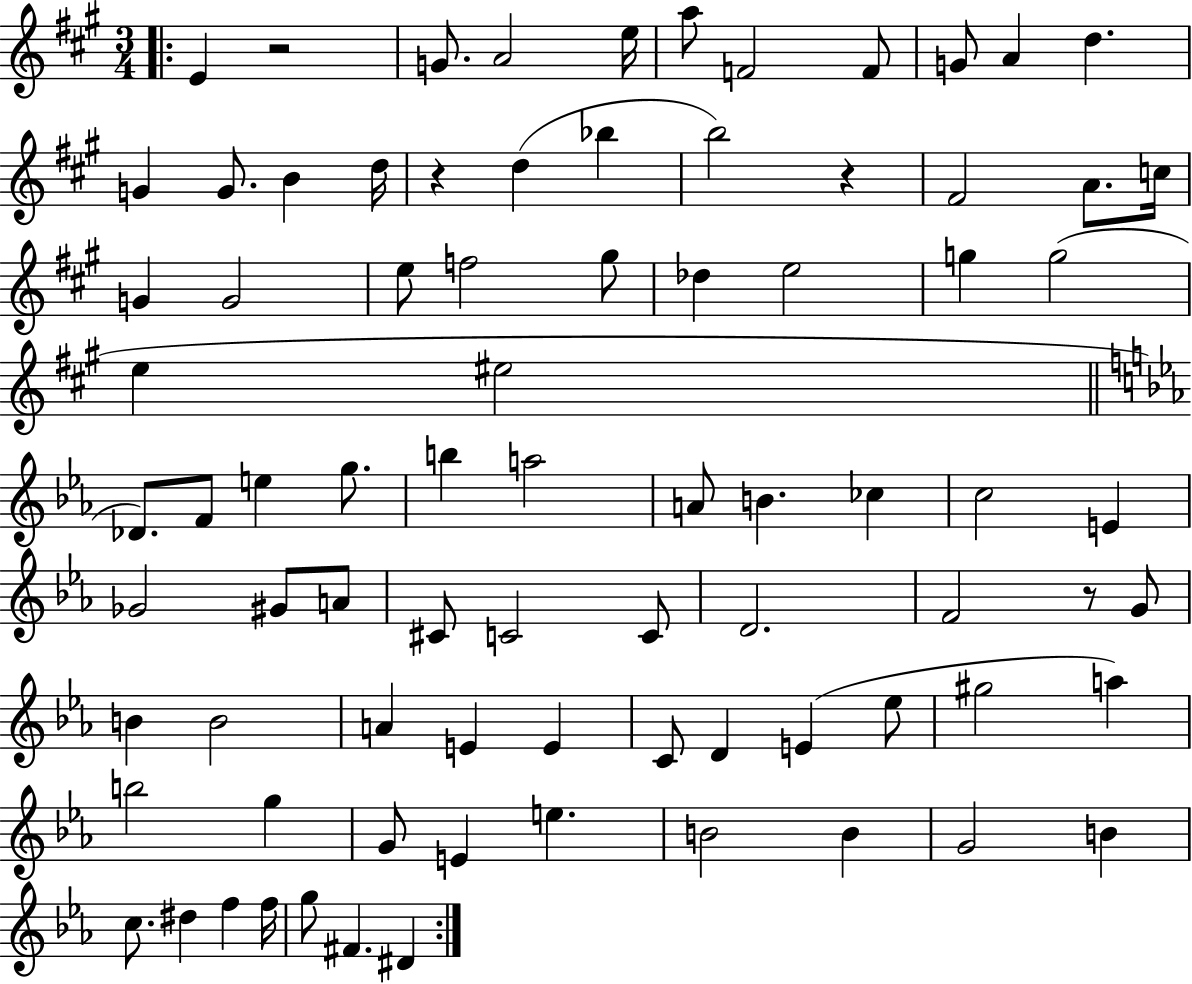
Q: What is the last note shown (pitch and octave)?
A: D#4